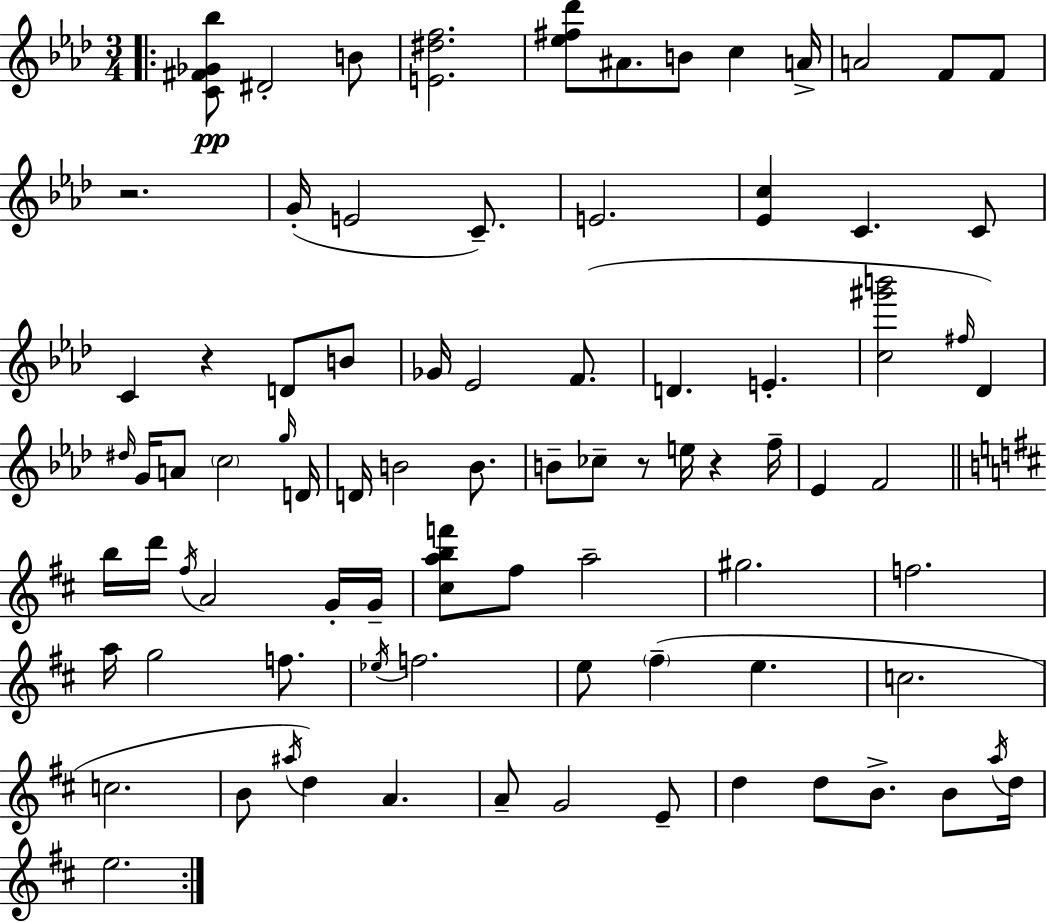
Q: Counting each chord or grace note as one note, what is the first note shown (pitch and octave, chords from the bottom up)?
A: [C4,F#4,Gb4,Bb5]